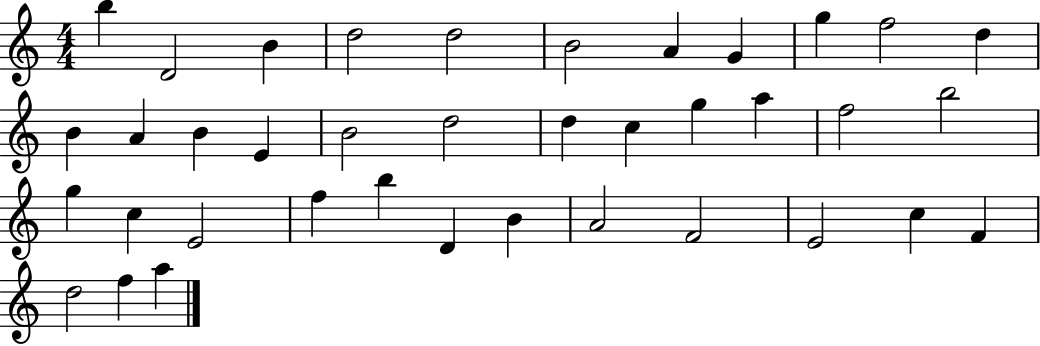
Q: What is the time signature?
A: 4/4